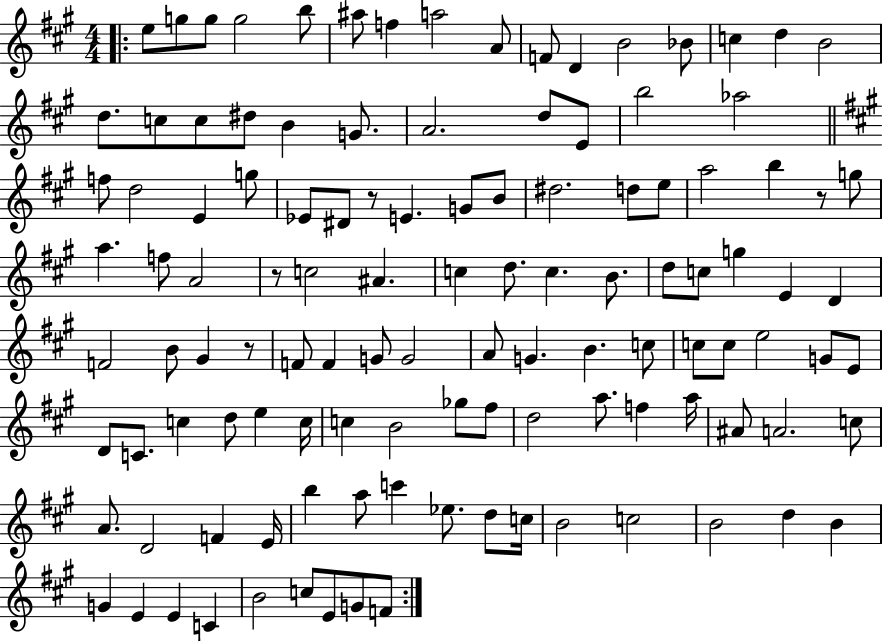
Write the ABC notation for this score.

X:1
T:
M:4/4
L:1/8
K:A
|: e =g =g =g4 b | ^a =f2 =a4 =A | =F D2 B4 _B | =c2 d2 B4 |
d3/2 =c =c ^d B2 =G3/2 | A6 d E | b4 _a4 ||
K:A
=f d4 E2 =g | _E ^D z =E3 =G B | ^d6 =d e | a4 b2 z =g |
a3 =f A4 | z =c4 ^A3 | =c2 d3/2 =c3 B3/2 | d =c =g2 E2 D2 |
=F4 B G2 z | =F =F2 =G =G4 | A =G3 B3 =c | =c =c e4 =G E |
D =C3/2 =c2 d e2 =c/2 | =c2 B4 _g f | d4 a3/2 =f2 a/2 | ^A =A6 =c |
A3/2 D4 =F2 E/2 | b2 a =c'2 _e3/2 d =c/2 | B4 =c4 | B4 d2 B2 |
=G2 E2 E2 =C2 | B4 =c E =G =F :|